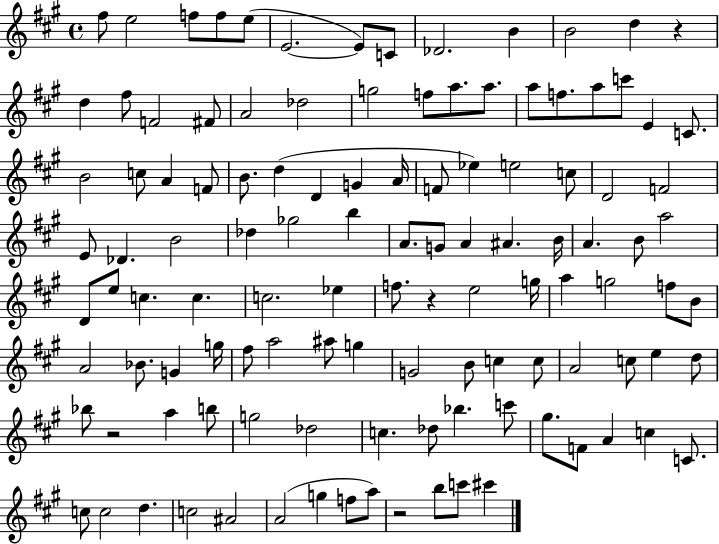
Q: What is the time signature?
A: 4/4